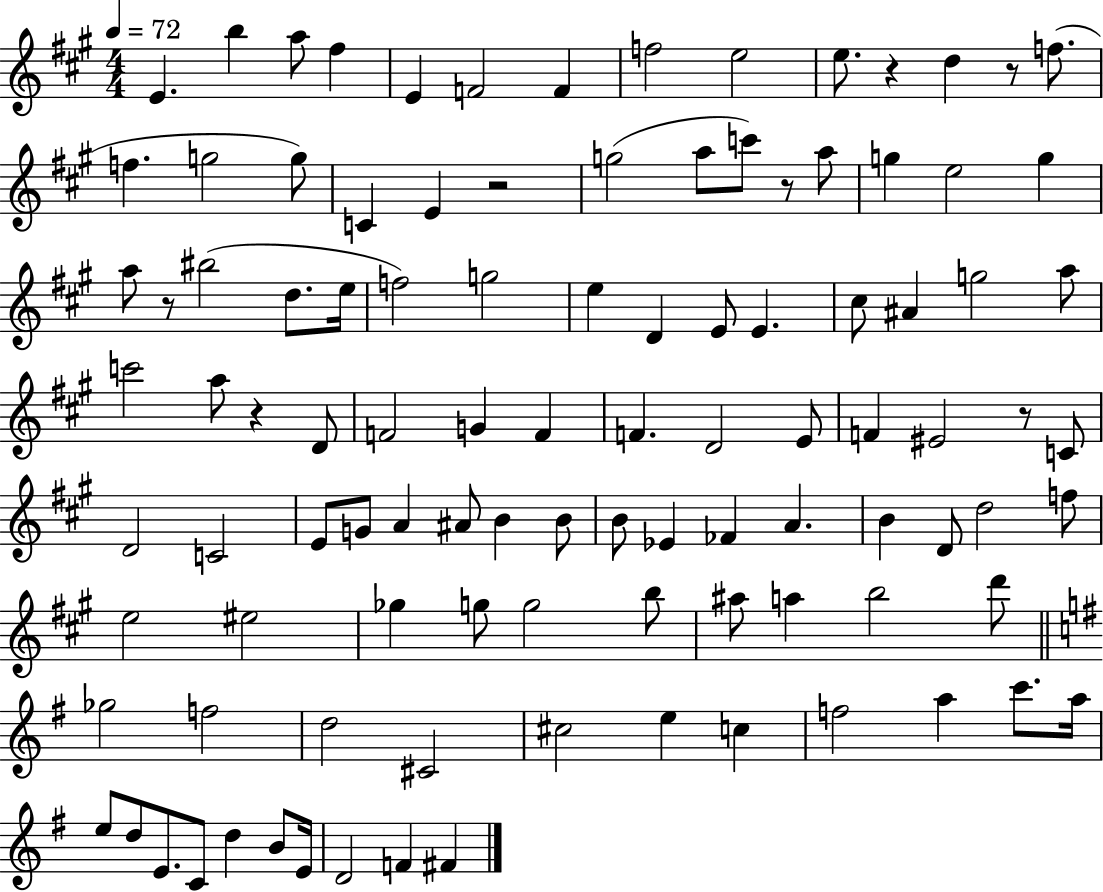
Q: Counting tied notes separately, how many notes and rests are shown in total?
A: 104